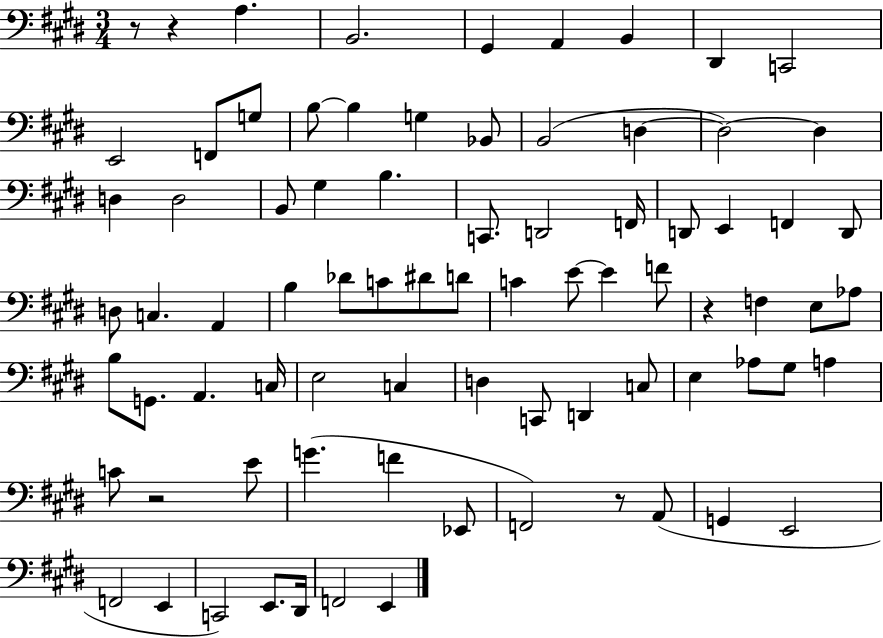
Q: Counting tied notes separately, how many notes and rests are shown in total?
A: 80